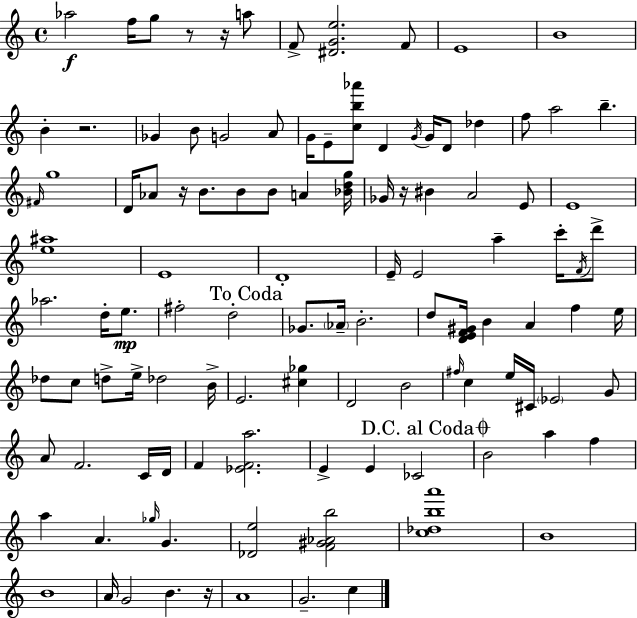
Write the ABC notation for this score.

X:1
T:
M:C
L:1/8
K:Am
!f!_a4 f/2 g z z/2 =a | !accent!F [^DGe]6 F | E8 | B8 |
.B2 z6 | _G2 B =G4 A | G/2 !tenuto!E [cb_a'] D2 {/G/2} G/2 D _d2 | f a4 !tenuto!b3 |
{^F/2} g8 | D/2 _A z/2 B3/2 B B =A2 [_Bdg]/2 | _G/2 z/2 ^B2 A4 E | E8 |
[e^a]8 | E8 | .D8 | !tenuto!E/2 E4 !tenuto!a2 .c'/2 {/F/2} !accent!d' |
_a6 .d/2 !mp!e3/2 | .^f4 .d4 "^To Coda"| _G3/2 !tenuto!_A/2 .B6 | d [DEF^G]/2 B2 A2 f2 e/2 |
_d c !accent!=d !accent!e/2 _d4 !accent!B/2 | E6 [^c_g]2 | D4 B4 | {^f/2} c2 e/2 ^C/2 _E4 G |
A F6 C/2 D/2 | F2 [_EFa]6 | !accent!E2 E2 _C4 "^D.C. al Coda"| !coda!B4 a2 f2 |
a2 A3 {_g/2} =G3 | [_De]4 [F^G_Ab]4 | [c_dba']8 | B8 |
B8 | A/2 G4 B3 z/2 | A8 | !tenuto!G6 c2 |]